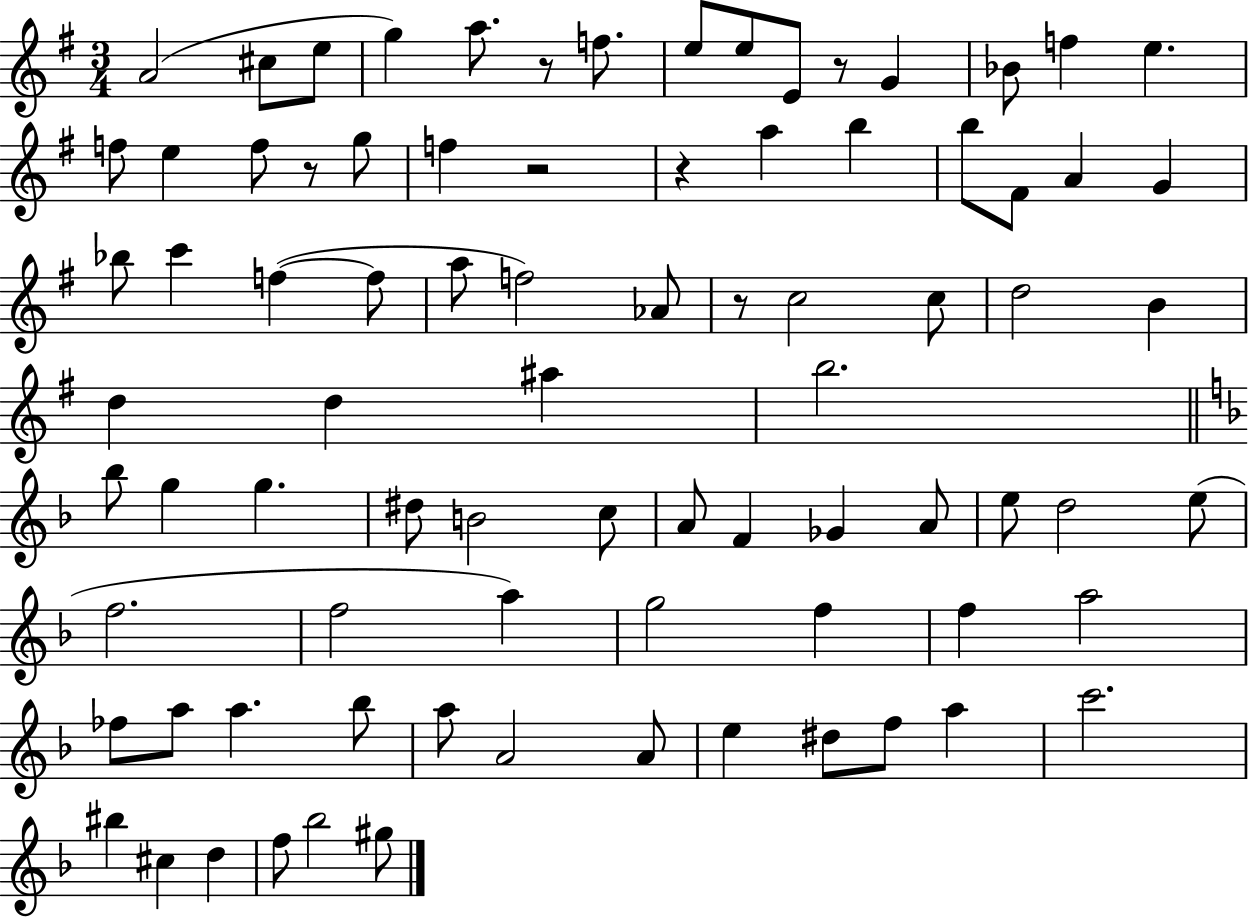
{
  \clef treble
  \numericTimeSignature
  \time 3/4
  \key g \major
  a'2( cis''8 e''8 | g''4) a''8. r8 f''8. | e''8 e''8 e'8 r8 g'4 | bes'8 f''4 e''4. | \break f''8 e''4 f''8 r8 g''8 | f''4 r2 | r4 a''4 b''4 | b''8 fis'8 a'4 g'4 | \break bes''8 c'''4 f''4~( f''8 | a''8 f''2) aes'8 | r8 c''2 c''8 | d''2 b'4 | \break d''4 d''4 ais''4 | b''2. | \bar "||" \break \key f \major bes''8 g''4 g''4. | dis''8 b'2 c''8 | a'8 f'4 ges'4 a'8 | e''8 d''2 e''8( | \break f''2. | f''2 a''4) | g''2 f''4 | f''4 a''2 | \break fes''8 a''8 a''4. bes''8 | a''8 a'2 a'8 | e''4 dis''8 f''8 a''4 | c'''2. | \break bis''4 cis''4 d''4 | f''8 bes''2 gis''8 | \bar "|."
}